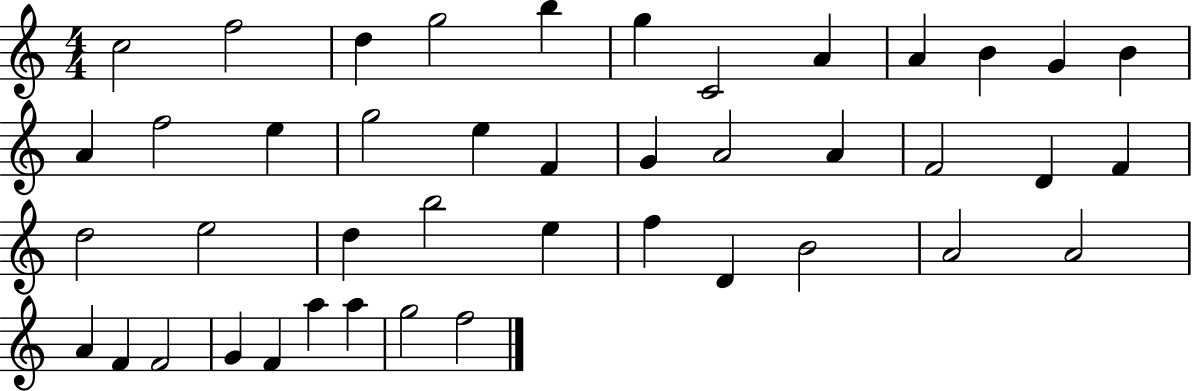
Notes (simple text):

C5/h F5/h D5/q G5/h B5/q G5/q C4/h A4/q A4/q B4/q G4/q B4/q A4/q F5/h E5/q G5/h E5/q F4/q G4/q A4/h A4/q F4/h D4/q F4/q D5/h E5/h D5/q B5/h E5/q F5/q D4/q B4/h A4/h A4/h A4/q F4/q F4/h G4/q F4/q A5/q A5/q G5/h F5/h